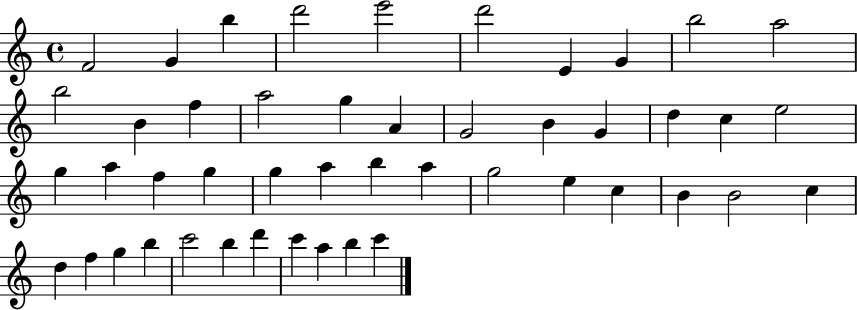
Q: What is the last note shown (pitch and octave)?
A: C6